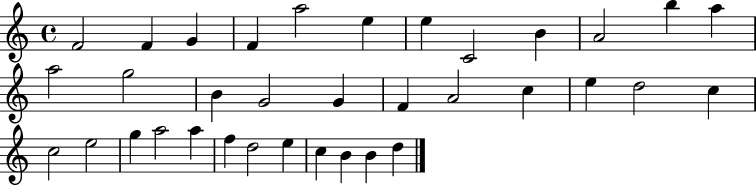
{
  \clef treble
  \time 4/4
  \defaultTimeSignature
  \key c \major
  f'2 f'4 g'4 | f'4 a''2 e''4 | e''4 c'2 b'4 | a'2 b''4 a''4 | \break a''2 g''2 | b'4 g'2 g'4 | f'4 a'2 c''4 | e''4 d''2 c''4 | \break c''2 e''2 | g''4 a''2 a''4 | f''4 d''2 e''4 | c''4 b'4 b'4 d''4 | \break \bar "|."
}